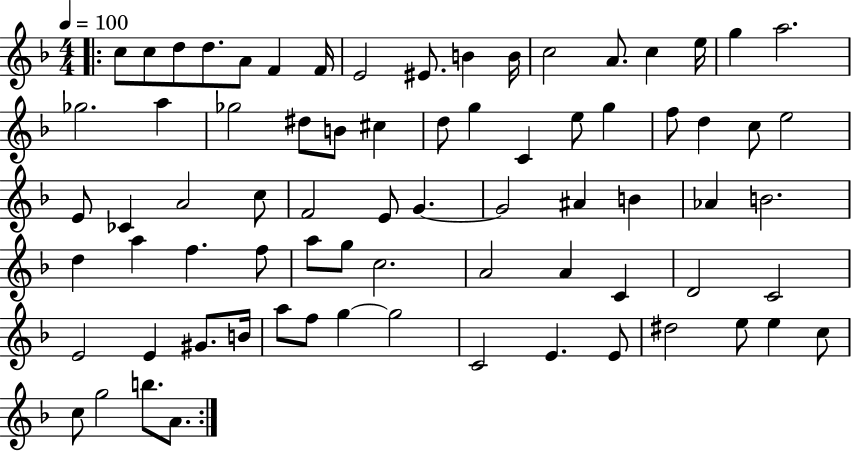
{
  \clef treble
  \numericTimeSignature
  \time 4/4
  \key f \major
  \tempo 4 = 100
  \repeat volta 2 { \bar ".|:" c''8 c''8 d''8 d''8. a'8 f'4 f'16 | e'2 eis'8. b'4 b'16 | c''2 a'8. c''4 e''16 | g''4 a''2. | \break ges''2. a''4 | ges''2 dis''8 b'8 cis''4 | d''8 g''4 c'4 e''8 g''4 | f''8 d''4 c''8 e''2 | \break e'8 ces'4 a'2 c''8 | f'2 e'8 g'4.~ | g'2 ais'4 b'4 | aes'4 b'2. | \break d''4 a''4 f''4. f''8 | a''8 g''8 c''2. | a'2 a'4 c'4 | d'2 c'2 | \break e'2 e'4 gis'8. b'16 | a''8 f''8 g''4~ g''2 | c'2 e'4. e'8 | dis''2 e''8 e''4 c''8 | \break c''8 g''2 b''8. a'8. | }
}